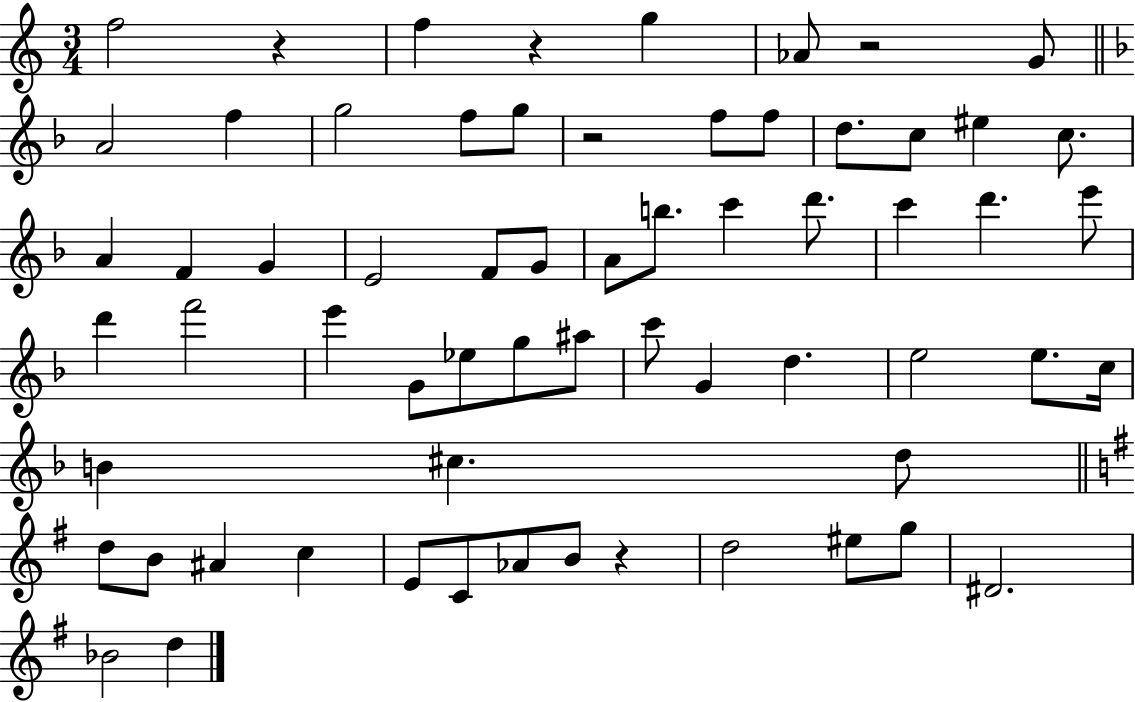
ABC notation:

X:1
T:
M:3/4
L:1/8
K:C
f4 z2 | f2 z2 g2 | _A z4 G ||
K:F
A4 f2 | g4 f g | z4 f f | d3/2 c ^e2 c3/2 |
A2 F2 G2 | E4 F G | A =b3/2 c'2 d'3/2 | c'2 d'3 e' |
d'2 f'4 | e'2 G _e g ^a | c' G2 d3 | e4 e3/2 c/2 |
=B2 ^c3 d ||
K:G
d B ^A2 c2 | E C _A B z2 | d4 ^e g | ^D6 |
_B4 d2 |]